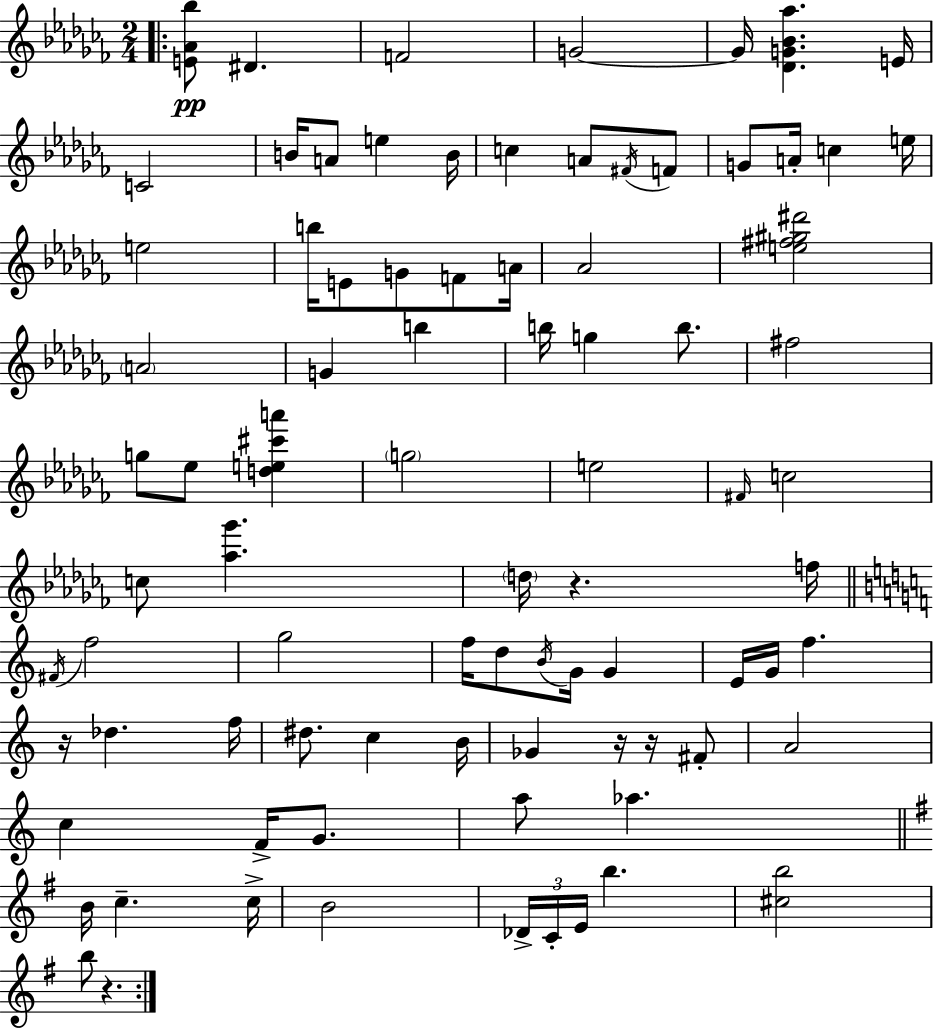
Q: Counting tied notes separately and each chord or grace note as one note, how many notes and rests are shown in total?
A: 85